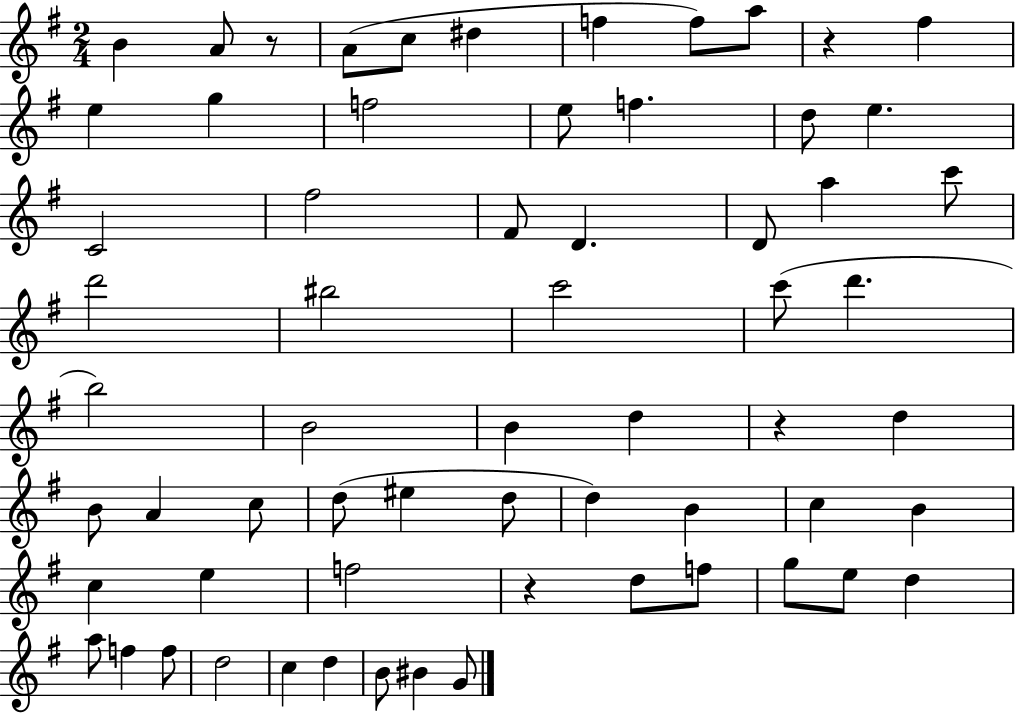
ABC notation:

X:1
T:
M:2/4
L:1/8
K:G
B2 A z | (A c ^d2 | =f2 =f) a | z2 f2 |
e2 g2 | =f4 | e =f3 | d e3 |
C4 | f4 | F D3 | D a2 c' |
d'4 | ^b4 | c'4 | (c' d'3 |
b4) | B4 | B2 d2 | z2 d2 |
B A2 c | (d ^e2 d | d2) B2 | c2 B2 |
c2 e2 | =f4 | z2 d =f | g e d2 |
a =f2 =f | d4 | c2 d2 | B ^B2 G |]